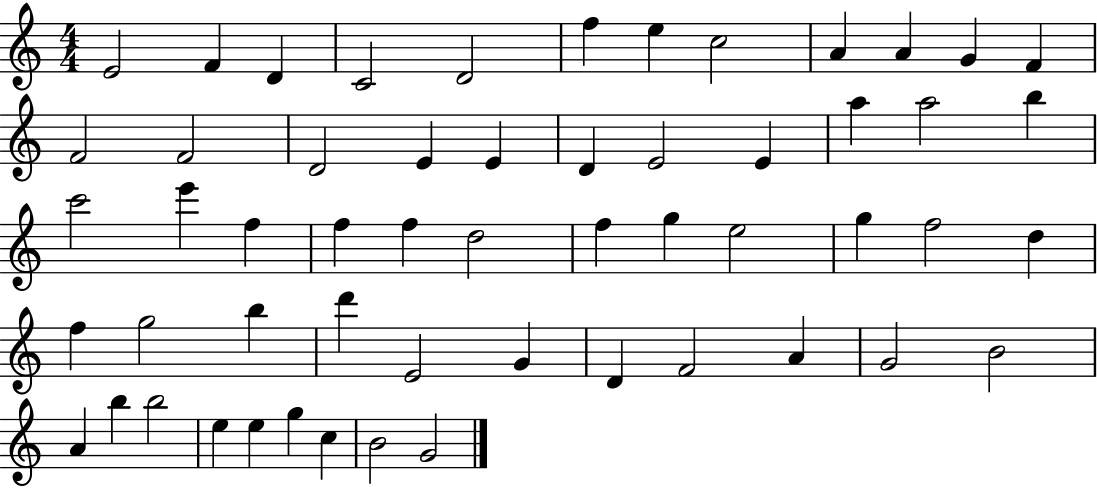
E4/h F4/q D4/q C4/h D4/h F5/q E5/q C5/h A4/q A4/q G4/q F4/q F4/h F4/h D4/h E4/q E4/q D4/q E4/h E4/q A5/q A5/h B5/q C6/h E6/q F5/q F5/q F5/q D5/h F5/q G5/q E5/h G5/q F5/h D5/q F5/q G5/h B5/q D6/q E4/h G4/q D4/q F4/h A4/q G4/h B4/h A4/q B5/q B5/h E5/q E5/q G5/q C5/q B4/h G4/h